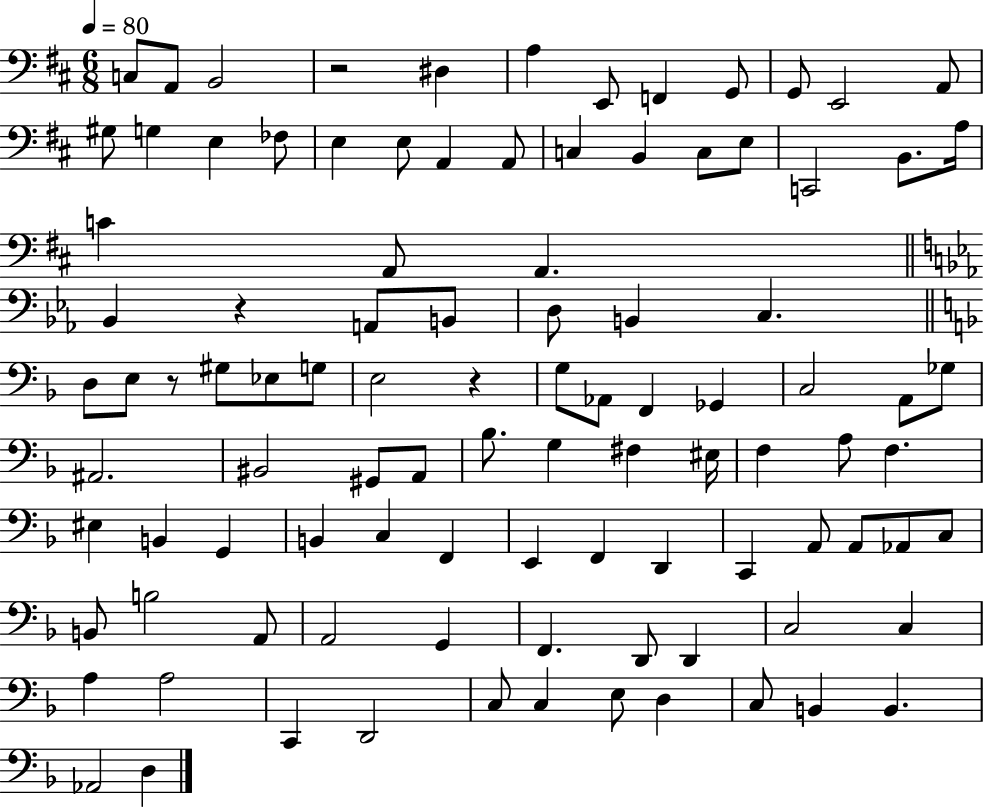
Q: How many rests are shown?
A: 4